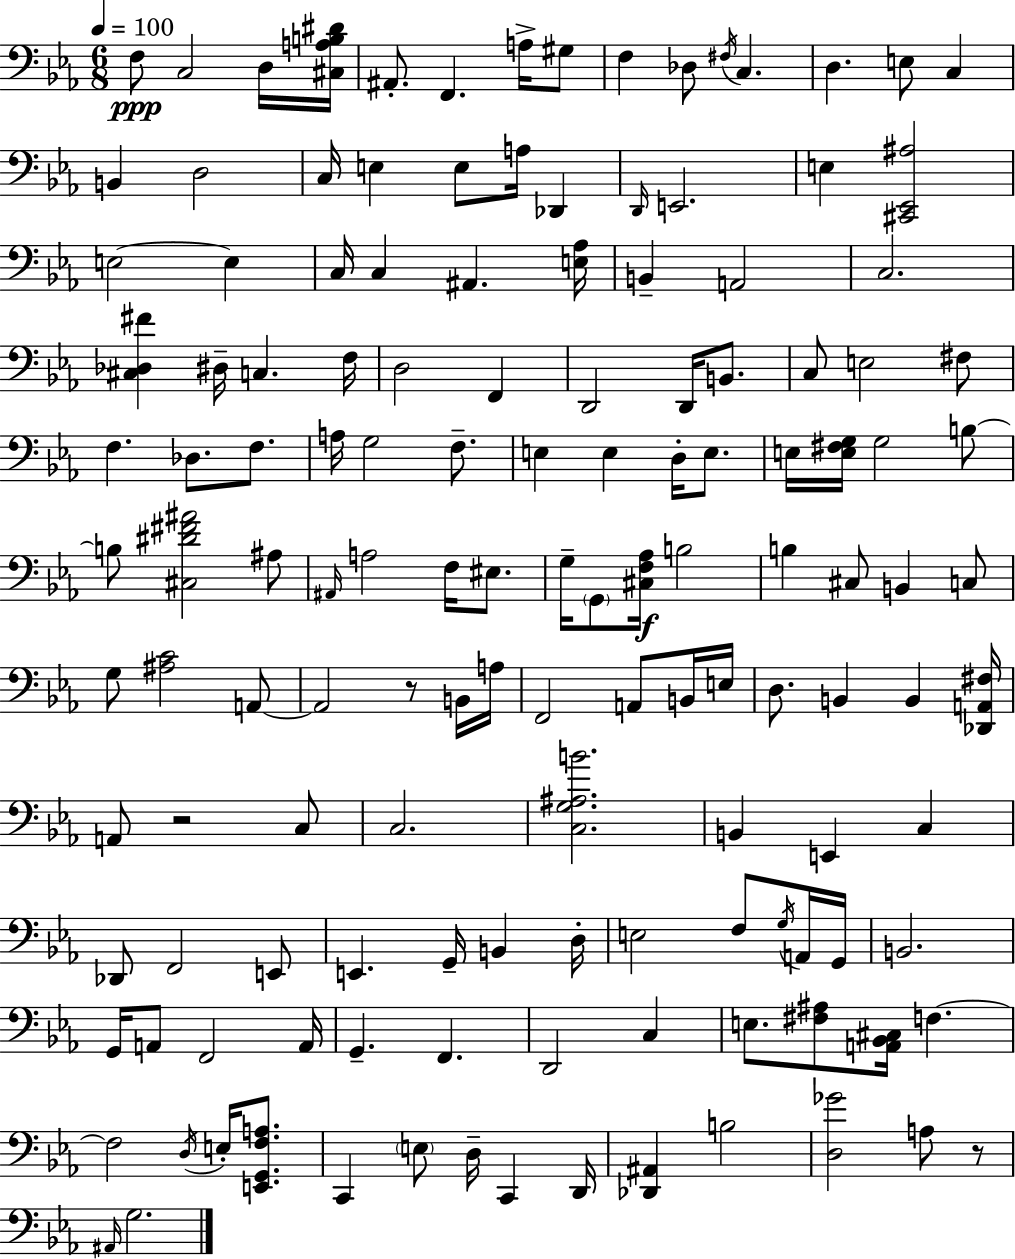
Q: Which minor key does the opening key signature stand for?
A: C minor